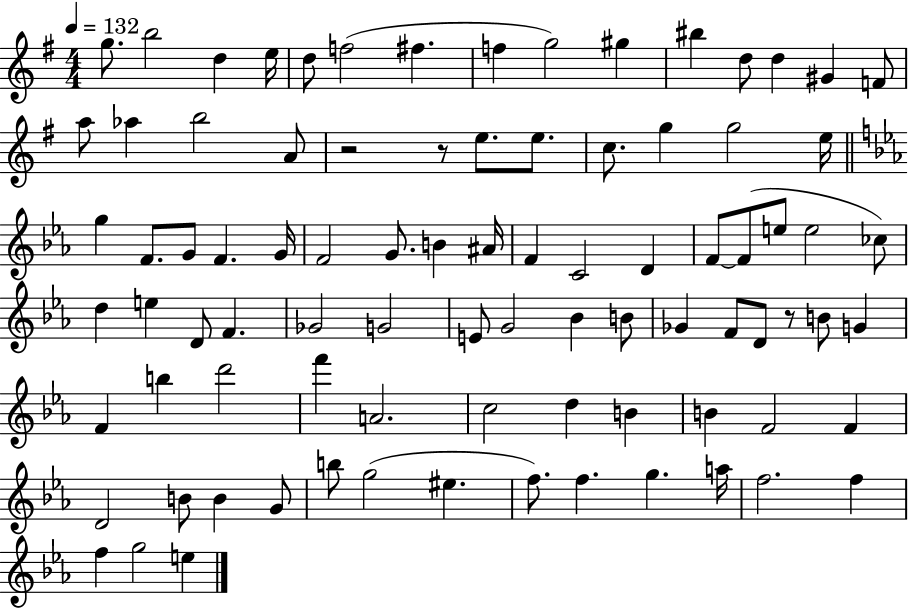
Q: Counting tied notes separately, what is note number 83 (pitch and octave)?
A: G5